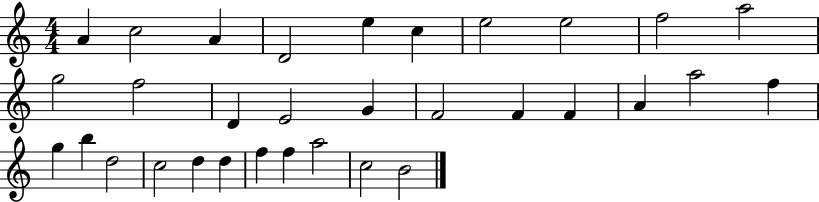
{
  \clef treble
  \numericTimeSignature
  \time 4/4
  \key c \major
  a'4 c''2 a'4 | d'2 e''4 c''4 | e''2 e''2 | f''2 a''2 | \break g''2 f''2 | d'4 e'2 g'4 | f'2 f'4 f'4 | a'4 a''2 f''4 | \break g''4 b''4 d''2 | c''2 d''4 d''4 | f''4 f''4 a''2 | c''2 b'2 | \break \bar "|."
}